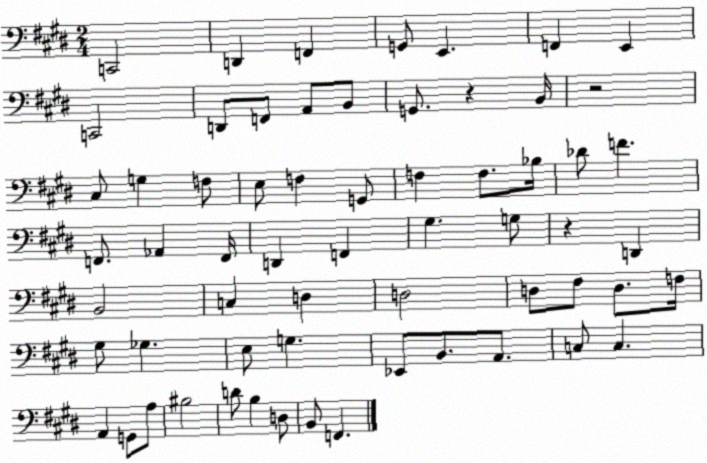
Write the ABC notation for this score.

X:1
T:
M:2/4
L:1/8
K:E clef=bass
=C,,4 | =D,,2 =F,,2 | =G,, E,,3 | =F,,2 E,,2 |
=C,,4 | =D,, =F,, A,, B,, | =G,,3/2 z2 B,,/2 | z4 |
C, =G,2 =F, | E, =F,2 =G,, | =F,2 =F,3/2 _B,/2 | _D =F3 |
=F,,3/2 _A,,2 =F,,/2 | =D,,2 =F,,2 | G,3 =G, | z2 =D,,2 |
B,,4 | =C,2 =D,2 | =D,4 | =D, F, =D,3/2 =F,/2 |
G, _G,3 | E, =G,3 | _E,, B,,3/2 A,,3/2 | =C, =C,3 |
A,,2 =G,, A, | ^B,4 | =D B,2 =D, | B,, =F,,3 |]